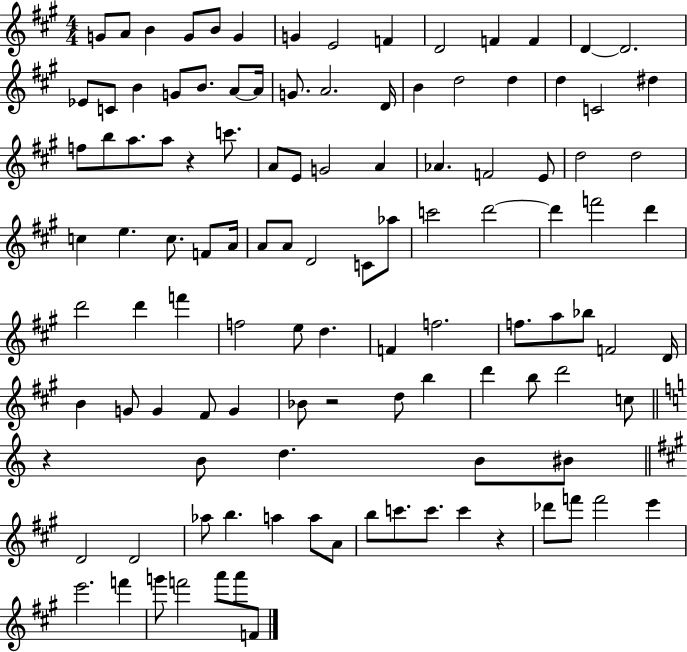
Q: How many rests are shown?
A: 4